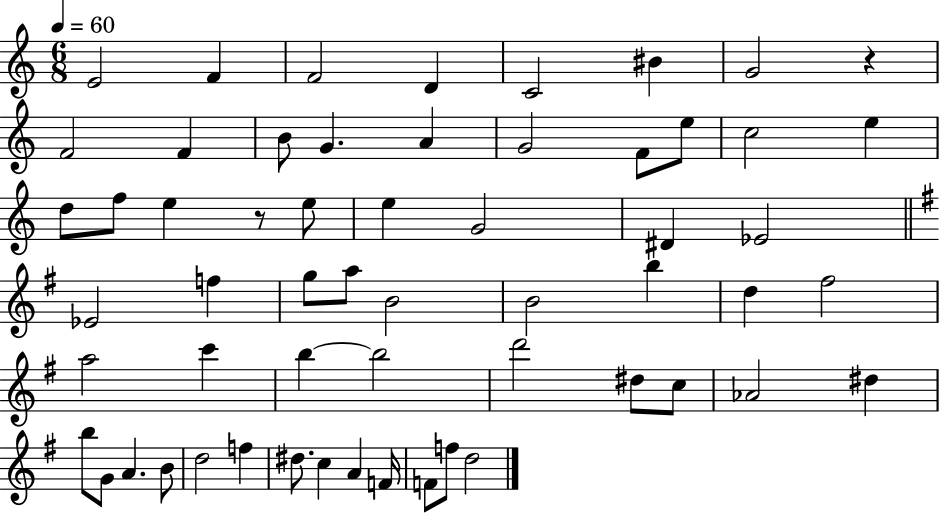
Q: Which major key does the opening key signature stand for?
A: C major